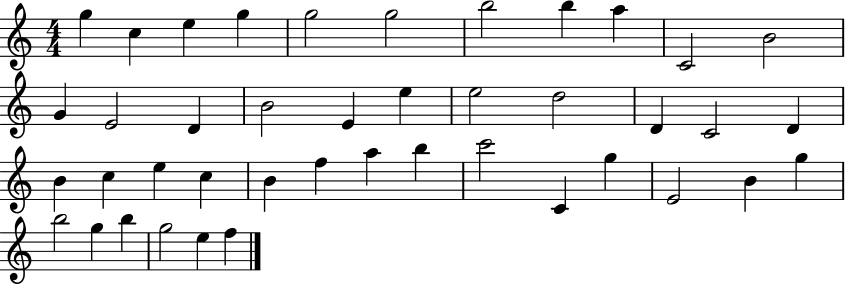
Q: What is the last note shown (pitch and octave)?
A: F5